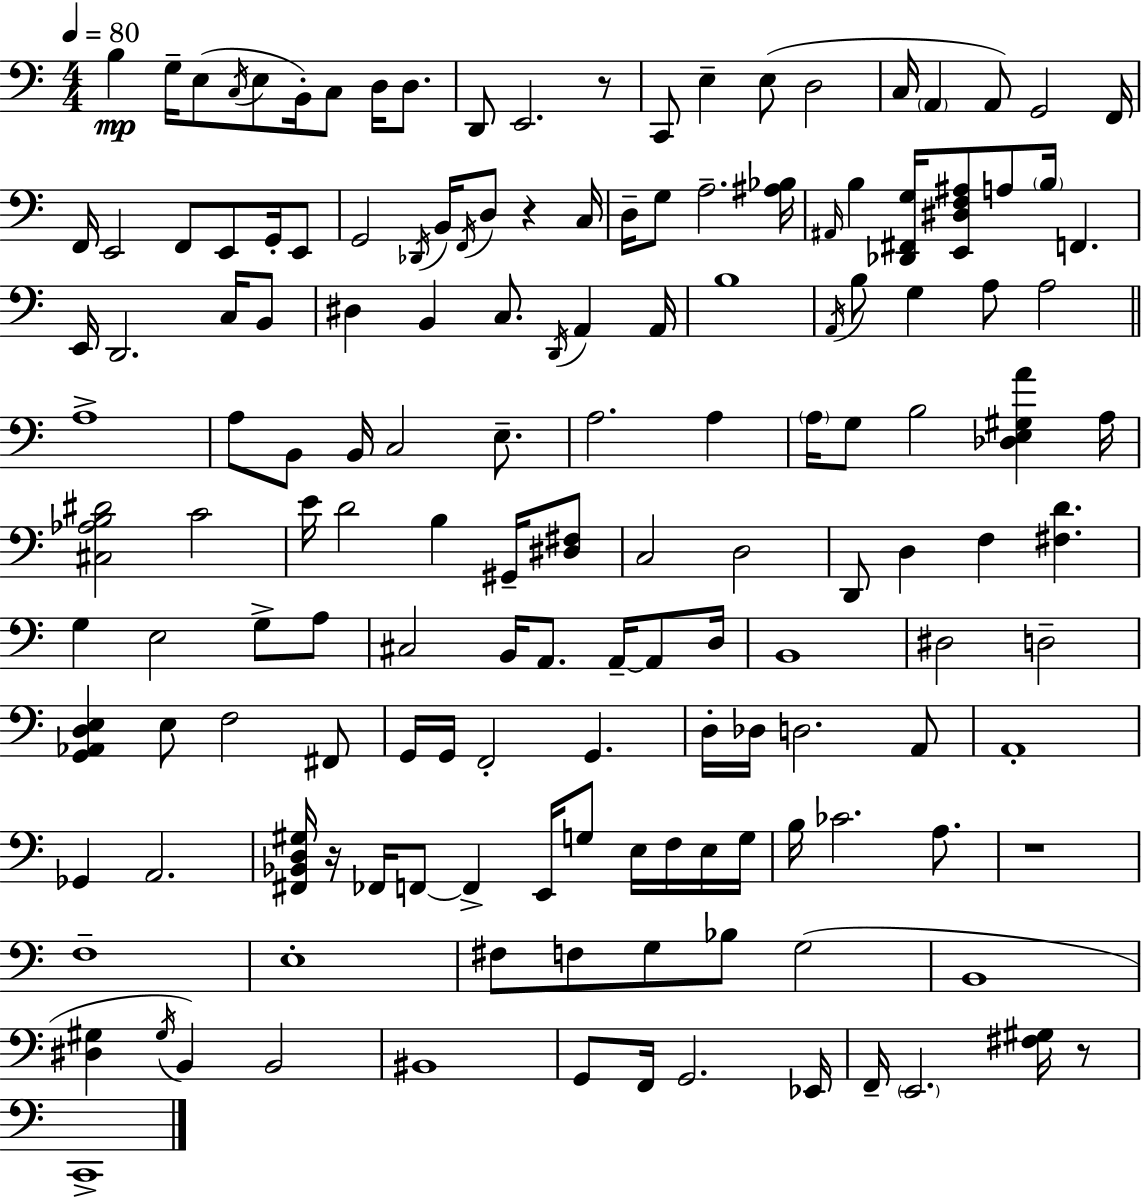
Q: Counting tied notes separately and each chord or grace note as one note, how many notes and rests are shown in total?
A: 152